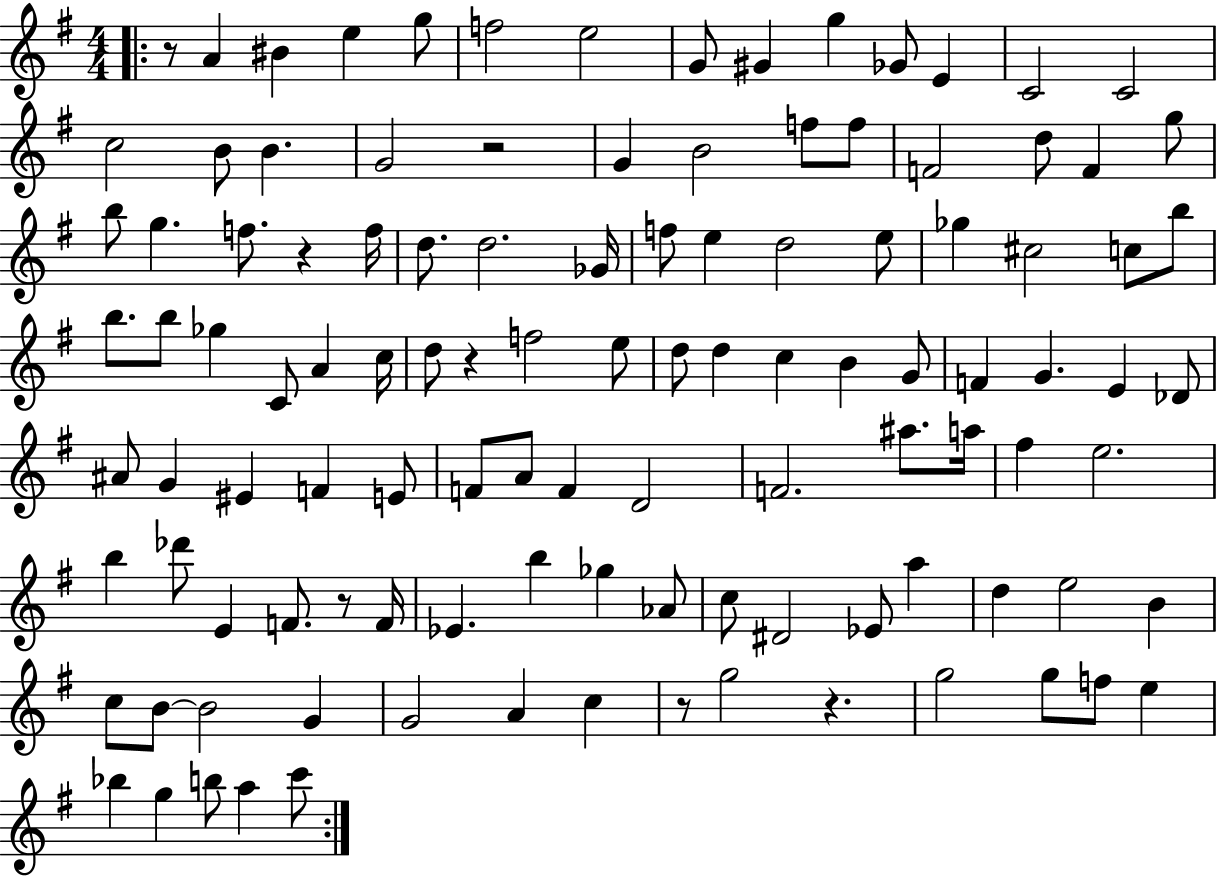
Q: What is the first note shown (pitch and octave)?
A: A4